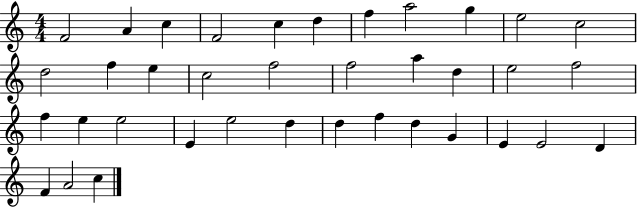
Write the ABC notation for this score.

X:1
T:
M:4/4
L:1/8
K:C
F4 A2 c2 | F4 c2 d2 | f2 a4 g2 | e4 c4 |
d4 f2 e2 | c4 f4 | f4 a2 d2 | e4 f4 |
f2 e2 e4 | E2 e4 d2 | d2 f2 d2 G2 | E2 E4 D2 |
F2 A4 c2 |]